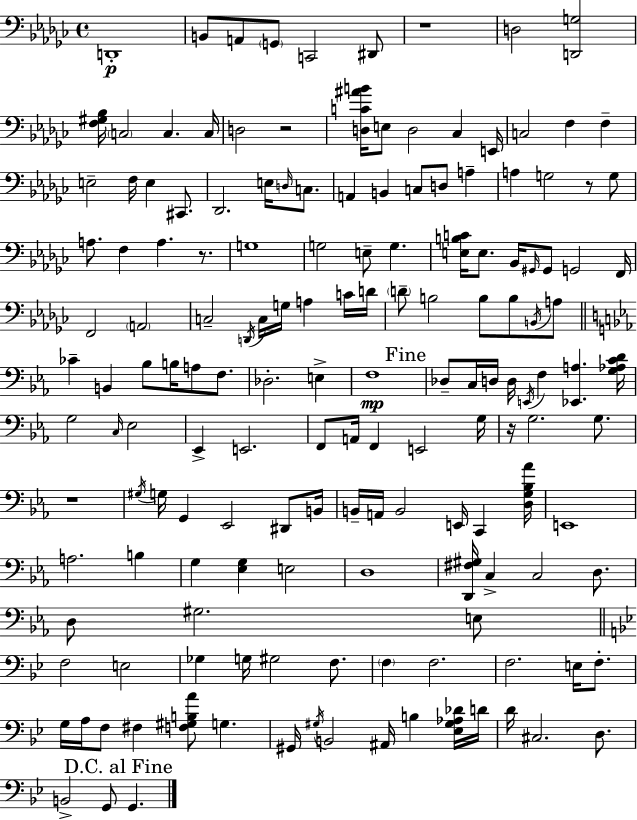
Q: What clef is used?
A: bass